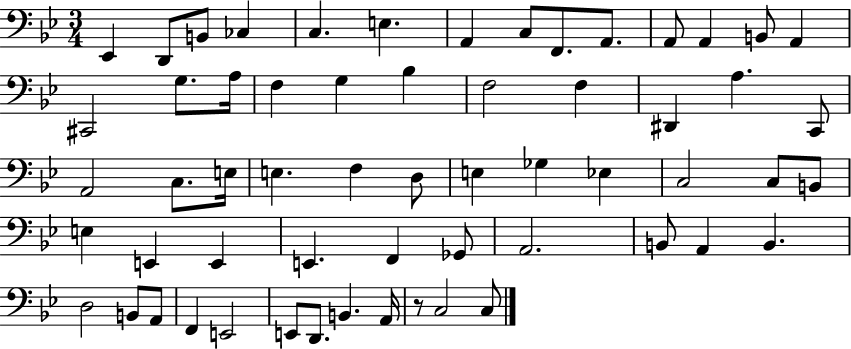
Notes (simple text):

Eb2/q D2/e B2/e Cb3/q C3/q. E3/q. A2/q C3/e F2/e. A2/e. A2/e A2/q B2/e A2/q C#2/h G3/e. A3/s F3/q G3/q Bb3/q F3/h F3/q D#2/q A3/q. C2/e A2/h C3/e. E3/s E3/q. F3/q D3/e E3/q Gb3/q Eb3/q C3/h C3/e B2/e E3/q E2/q E2/q E2/q. F2/q Gb2/e A2/h. B2/e A2/q B2/q. D3/h B2/e A2/e F2/q E2/h E2/e D2/e. B2/q. A2/s R/e C3/h C3/e